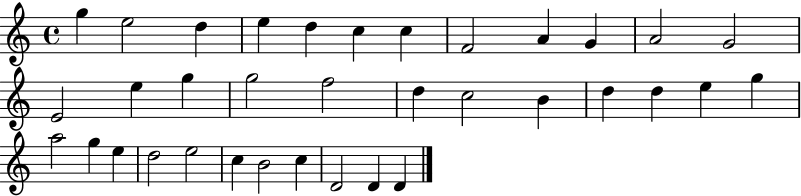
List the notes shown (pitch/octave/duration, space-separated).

G5/q E5/h D5/q E5/q D5/q C5/q C5/q F4/h A4/q G4/q A4/h G4/h E4/h E5/q G5/q G5/h F5/h D5/q C5/h B4/q D5/q D5/q E5/q G5/q A5/h G5/q E5/q D5/h E5/h C5/q B4/h C5/q D4/h D4/q D4/q